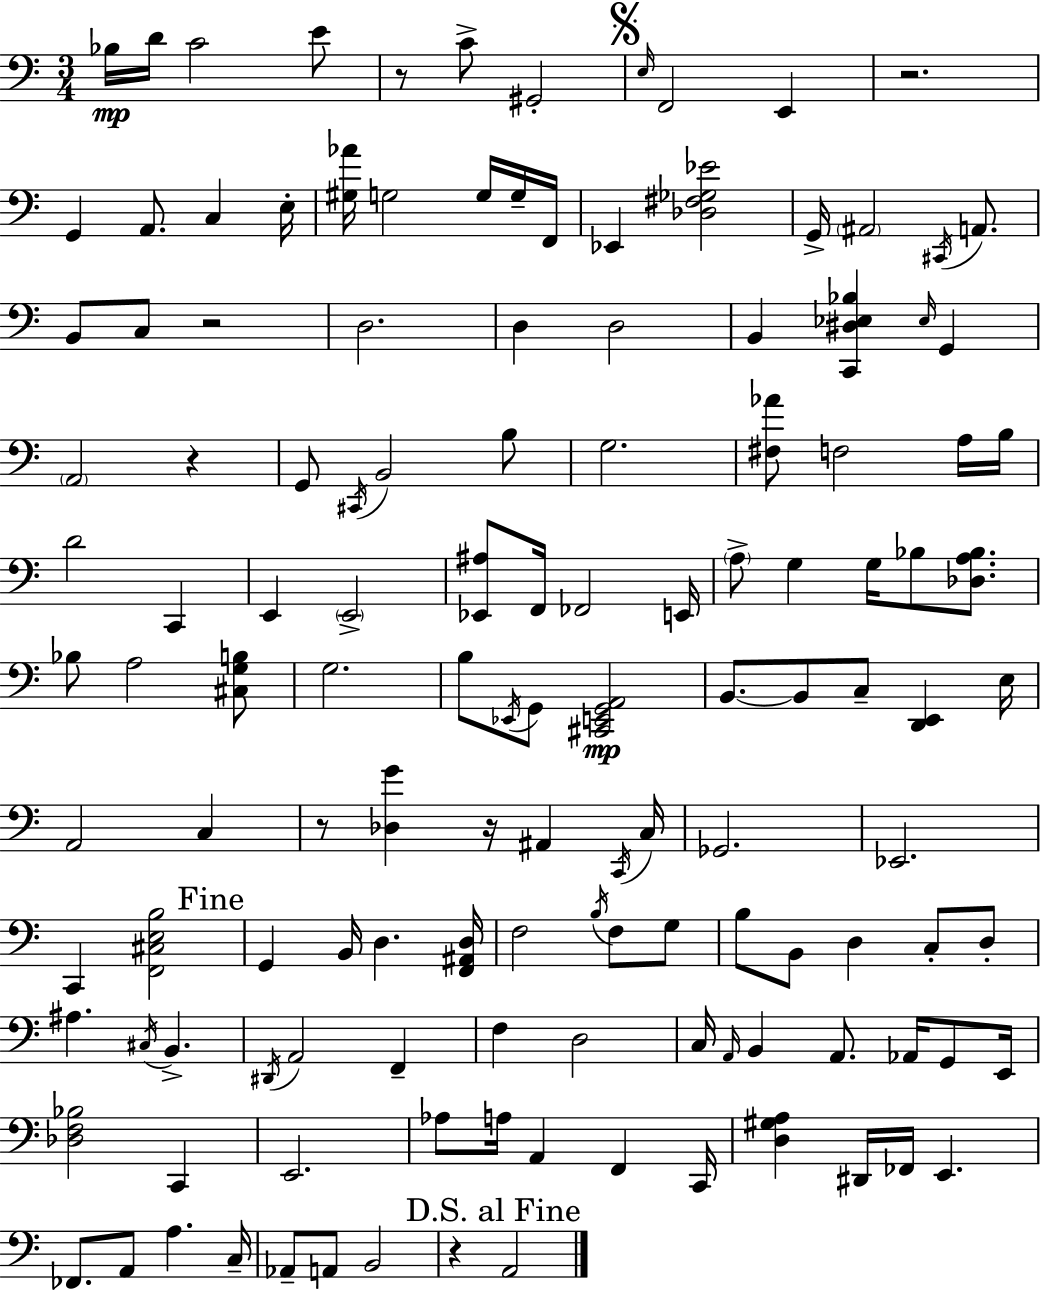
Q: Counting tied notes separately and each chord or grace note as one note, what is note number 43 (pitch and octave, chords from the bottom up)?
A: B3